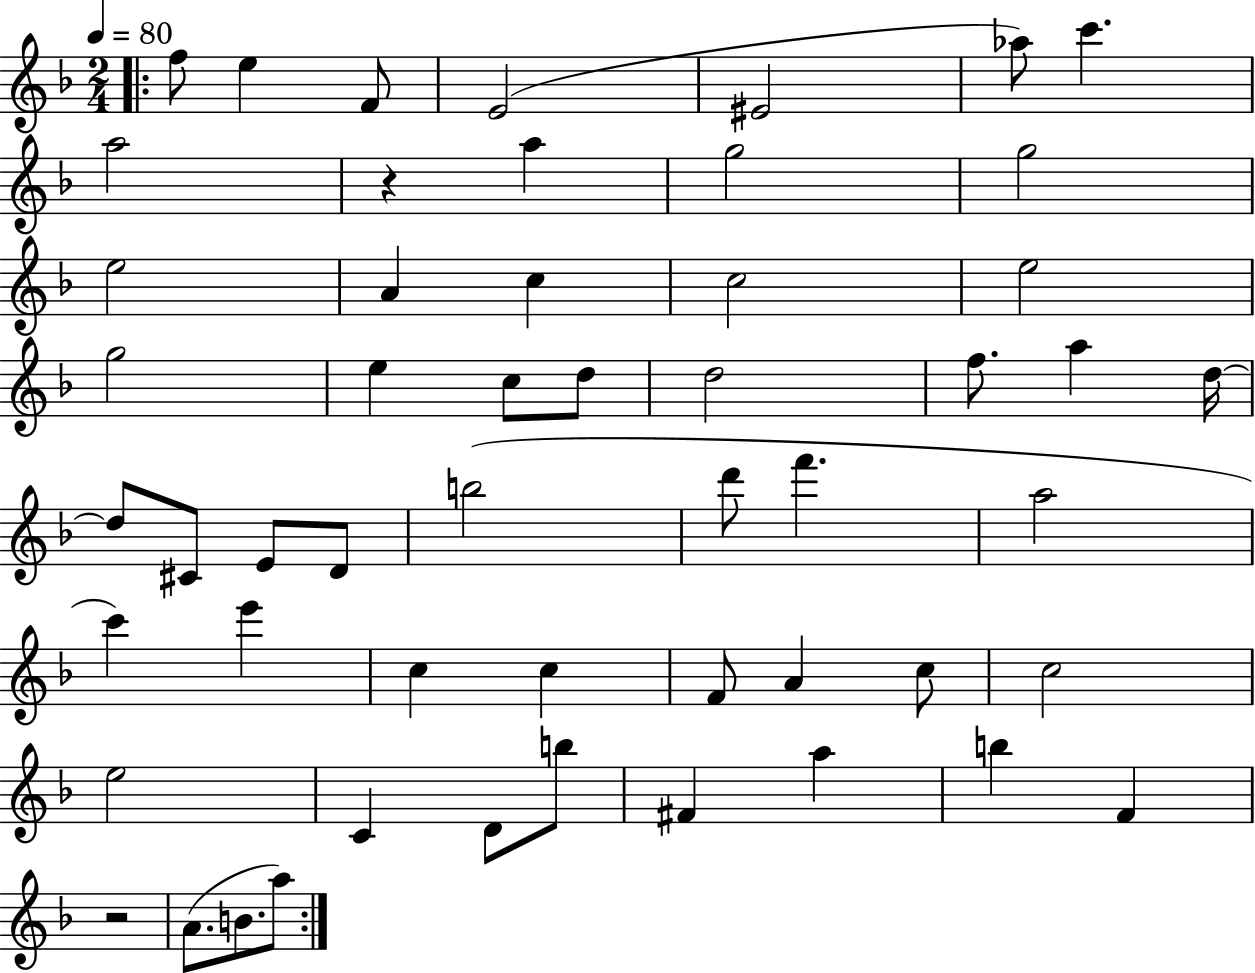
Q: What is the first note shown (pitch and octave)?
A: F5